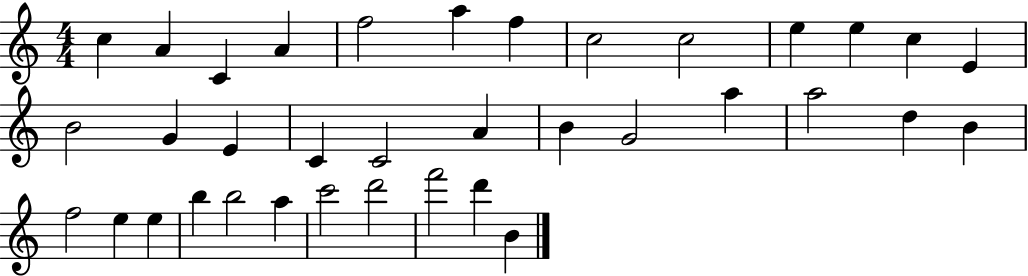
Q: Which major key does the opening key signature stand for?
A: C major